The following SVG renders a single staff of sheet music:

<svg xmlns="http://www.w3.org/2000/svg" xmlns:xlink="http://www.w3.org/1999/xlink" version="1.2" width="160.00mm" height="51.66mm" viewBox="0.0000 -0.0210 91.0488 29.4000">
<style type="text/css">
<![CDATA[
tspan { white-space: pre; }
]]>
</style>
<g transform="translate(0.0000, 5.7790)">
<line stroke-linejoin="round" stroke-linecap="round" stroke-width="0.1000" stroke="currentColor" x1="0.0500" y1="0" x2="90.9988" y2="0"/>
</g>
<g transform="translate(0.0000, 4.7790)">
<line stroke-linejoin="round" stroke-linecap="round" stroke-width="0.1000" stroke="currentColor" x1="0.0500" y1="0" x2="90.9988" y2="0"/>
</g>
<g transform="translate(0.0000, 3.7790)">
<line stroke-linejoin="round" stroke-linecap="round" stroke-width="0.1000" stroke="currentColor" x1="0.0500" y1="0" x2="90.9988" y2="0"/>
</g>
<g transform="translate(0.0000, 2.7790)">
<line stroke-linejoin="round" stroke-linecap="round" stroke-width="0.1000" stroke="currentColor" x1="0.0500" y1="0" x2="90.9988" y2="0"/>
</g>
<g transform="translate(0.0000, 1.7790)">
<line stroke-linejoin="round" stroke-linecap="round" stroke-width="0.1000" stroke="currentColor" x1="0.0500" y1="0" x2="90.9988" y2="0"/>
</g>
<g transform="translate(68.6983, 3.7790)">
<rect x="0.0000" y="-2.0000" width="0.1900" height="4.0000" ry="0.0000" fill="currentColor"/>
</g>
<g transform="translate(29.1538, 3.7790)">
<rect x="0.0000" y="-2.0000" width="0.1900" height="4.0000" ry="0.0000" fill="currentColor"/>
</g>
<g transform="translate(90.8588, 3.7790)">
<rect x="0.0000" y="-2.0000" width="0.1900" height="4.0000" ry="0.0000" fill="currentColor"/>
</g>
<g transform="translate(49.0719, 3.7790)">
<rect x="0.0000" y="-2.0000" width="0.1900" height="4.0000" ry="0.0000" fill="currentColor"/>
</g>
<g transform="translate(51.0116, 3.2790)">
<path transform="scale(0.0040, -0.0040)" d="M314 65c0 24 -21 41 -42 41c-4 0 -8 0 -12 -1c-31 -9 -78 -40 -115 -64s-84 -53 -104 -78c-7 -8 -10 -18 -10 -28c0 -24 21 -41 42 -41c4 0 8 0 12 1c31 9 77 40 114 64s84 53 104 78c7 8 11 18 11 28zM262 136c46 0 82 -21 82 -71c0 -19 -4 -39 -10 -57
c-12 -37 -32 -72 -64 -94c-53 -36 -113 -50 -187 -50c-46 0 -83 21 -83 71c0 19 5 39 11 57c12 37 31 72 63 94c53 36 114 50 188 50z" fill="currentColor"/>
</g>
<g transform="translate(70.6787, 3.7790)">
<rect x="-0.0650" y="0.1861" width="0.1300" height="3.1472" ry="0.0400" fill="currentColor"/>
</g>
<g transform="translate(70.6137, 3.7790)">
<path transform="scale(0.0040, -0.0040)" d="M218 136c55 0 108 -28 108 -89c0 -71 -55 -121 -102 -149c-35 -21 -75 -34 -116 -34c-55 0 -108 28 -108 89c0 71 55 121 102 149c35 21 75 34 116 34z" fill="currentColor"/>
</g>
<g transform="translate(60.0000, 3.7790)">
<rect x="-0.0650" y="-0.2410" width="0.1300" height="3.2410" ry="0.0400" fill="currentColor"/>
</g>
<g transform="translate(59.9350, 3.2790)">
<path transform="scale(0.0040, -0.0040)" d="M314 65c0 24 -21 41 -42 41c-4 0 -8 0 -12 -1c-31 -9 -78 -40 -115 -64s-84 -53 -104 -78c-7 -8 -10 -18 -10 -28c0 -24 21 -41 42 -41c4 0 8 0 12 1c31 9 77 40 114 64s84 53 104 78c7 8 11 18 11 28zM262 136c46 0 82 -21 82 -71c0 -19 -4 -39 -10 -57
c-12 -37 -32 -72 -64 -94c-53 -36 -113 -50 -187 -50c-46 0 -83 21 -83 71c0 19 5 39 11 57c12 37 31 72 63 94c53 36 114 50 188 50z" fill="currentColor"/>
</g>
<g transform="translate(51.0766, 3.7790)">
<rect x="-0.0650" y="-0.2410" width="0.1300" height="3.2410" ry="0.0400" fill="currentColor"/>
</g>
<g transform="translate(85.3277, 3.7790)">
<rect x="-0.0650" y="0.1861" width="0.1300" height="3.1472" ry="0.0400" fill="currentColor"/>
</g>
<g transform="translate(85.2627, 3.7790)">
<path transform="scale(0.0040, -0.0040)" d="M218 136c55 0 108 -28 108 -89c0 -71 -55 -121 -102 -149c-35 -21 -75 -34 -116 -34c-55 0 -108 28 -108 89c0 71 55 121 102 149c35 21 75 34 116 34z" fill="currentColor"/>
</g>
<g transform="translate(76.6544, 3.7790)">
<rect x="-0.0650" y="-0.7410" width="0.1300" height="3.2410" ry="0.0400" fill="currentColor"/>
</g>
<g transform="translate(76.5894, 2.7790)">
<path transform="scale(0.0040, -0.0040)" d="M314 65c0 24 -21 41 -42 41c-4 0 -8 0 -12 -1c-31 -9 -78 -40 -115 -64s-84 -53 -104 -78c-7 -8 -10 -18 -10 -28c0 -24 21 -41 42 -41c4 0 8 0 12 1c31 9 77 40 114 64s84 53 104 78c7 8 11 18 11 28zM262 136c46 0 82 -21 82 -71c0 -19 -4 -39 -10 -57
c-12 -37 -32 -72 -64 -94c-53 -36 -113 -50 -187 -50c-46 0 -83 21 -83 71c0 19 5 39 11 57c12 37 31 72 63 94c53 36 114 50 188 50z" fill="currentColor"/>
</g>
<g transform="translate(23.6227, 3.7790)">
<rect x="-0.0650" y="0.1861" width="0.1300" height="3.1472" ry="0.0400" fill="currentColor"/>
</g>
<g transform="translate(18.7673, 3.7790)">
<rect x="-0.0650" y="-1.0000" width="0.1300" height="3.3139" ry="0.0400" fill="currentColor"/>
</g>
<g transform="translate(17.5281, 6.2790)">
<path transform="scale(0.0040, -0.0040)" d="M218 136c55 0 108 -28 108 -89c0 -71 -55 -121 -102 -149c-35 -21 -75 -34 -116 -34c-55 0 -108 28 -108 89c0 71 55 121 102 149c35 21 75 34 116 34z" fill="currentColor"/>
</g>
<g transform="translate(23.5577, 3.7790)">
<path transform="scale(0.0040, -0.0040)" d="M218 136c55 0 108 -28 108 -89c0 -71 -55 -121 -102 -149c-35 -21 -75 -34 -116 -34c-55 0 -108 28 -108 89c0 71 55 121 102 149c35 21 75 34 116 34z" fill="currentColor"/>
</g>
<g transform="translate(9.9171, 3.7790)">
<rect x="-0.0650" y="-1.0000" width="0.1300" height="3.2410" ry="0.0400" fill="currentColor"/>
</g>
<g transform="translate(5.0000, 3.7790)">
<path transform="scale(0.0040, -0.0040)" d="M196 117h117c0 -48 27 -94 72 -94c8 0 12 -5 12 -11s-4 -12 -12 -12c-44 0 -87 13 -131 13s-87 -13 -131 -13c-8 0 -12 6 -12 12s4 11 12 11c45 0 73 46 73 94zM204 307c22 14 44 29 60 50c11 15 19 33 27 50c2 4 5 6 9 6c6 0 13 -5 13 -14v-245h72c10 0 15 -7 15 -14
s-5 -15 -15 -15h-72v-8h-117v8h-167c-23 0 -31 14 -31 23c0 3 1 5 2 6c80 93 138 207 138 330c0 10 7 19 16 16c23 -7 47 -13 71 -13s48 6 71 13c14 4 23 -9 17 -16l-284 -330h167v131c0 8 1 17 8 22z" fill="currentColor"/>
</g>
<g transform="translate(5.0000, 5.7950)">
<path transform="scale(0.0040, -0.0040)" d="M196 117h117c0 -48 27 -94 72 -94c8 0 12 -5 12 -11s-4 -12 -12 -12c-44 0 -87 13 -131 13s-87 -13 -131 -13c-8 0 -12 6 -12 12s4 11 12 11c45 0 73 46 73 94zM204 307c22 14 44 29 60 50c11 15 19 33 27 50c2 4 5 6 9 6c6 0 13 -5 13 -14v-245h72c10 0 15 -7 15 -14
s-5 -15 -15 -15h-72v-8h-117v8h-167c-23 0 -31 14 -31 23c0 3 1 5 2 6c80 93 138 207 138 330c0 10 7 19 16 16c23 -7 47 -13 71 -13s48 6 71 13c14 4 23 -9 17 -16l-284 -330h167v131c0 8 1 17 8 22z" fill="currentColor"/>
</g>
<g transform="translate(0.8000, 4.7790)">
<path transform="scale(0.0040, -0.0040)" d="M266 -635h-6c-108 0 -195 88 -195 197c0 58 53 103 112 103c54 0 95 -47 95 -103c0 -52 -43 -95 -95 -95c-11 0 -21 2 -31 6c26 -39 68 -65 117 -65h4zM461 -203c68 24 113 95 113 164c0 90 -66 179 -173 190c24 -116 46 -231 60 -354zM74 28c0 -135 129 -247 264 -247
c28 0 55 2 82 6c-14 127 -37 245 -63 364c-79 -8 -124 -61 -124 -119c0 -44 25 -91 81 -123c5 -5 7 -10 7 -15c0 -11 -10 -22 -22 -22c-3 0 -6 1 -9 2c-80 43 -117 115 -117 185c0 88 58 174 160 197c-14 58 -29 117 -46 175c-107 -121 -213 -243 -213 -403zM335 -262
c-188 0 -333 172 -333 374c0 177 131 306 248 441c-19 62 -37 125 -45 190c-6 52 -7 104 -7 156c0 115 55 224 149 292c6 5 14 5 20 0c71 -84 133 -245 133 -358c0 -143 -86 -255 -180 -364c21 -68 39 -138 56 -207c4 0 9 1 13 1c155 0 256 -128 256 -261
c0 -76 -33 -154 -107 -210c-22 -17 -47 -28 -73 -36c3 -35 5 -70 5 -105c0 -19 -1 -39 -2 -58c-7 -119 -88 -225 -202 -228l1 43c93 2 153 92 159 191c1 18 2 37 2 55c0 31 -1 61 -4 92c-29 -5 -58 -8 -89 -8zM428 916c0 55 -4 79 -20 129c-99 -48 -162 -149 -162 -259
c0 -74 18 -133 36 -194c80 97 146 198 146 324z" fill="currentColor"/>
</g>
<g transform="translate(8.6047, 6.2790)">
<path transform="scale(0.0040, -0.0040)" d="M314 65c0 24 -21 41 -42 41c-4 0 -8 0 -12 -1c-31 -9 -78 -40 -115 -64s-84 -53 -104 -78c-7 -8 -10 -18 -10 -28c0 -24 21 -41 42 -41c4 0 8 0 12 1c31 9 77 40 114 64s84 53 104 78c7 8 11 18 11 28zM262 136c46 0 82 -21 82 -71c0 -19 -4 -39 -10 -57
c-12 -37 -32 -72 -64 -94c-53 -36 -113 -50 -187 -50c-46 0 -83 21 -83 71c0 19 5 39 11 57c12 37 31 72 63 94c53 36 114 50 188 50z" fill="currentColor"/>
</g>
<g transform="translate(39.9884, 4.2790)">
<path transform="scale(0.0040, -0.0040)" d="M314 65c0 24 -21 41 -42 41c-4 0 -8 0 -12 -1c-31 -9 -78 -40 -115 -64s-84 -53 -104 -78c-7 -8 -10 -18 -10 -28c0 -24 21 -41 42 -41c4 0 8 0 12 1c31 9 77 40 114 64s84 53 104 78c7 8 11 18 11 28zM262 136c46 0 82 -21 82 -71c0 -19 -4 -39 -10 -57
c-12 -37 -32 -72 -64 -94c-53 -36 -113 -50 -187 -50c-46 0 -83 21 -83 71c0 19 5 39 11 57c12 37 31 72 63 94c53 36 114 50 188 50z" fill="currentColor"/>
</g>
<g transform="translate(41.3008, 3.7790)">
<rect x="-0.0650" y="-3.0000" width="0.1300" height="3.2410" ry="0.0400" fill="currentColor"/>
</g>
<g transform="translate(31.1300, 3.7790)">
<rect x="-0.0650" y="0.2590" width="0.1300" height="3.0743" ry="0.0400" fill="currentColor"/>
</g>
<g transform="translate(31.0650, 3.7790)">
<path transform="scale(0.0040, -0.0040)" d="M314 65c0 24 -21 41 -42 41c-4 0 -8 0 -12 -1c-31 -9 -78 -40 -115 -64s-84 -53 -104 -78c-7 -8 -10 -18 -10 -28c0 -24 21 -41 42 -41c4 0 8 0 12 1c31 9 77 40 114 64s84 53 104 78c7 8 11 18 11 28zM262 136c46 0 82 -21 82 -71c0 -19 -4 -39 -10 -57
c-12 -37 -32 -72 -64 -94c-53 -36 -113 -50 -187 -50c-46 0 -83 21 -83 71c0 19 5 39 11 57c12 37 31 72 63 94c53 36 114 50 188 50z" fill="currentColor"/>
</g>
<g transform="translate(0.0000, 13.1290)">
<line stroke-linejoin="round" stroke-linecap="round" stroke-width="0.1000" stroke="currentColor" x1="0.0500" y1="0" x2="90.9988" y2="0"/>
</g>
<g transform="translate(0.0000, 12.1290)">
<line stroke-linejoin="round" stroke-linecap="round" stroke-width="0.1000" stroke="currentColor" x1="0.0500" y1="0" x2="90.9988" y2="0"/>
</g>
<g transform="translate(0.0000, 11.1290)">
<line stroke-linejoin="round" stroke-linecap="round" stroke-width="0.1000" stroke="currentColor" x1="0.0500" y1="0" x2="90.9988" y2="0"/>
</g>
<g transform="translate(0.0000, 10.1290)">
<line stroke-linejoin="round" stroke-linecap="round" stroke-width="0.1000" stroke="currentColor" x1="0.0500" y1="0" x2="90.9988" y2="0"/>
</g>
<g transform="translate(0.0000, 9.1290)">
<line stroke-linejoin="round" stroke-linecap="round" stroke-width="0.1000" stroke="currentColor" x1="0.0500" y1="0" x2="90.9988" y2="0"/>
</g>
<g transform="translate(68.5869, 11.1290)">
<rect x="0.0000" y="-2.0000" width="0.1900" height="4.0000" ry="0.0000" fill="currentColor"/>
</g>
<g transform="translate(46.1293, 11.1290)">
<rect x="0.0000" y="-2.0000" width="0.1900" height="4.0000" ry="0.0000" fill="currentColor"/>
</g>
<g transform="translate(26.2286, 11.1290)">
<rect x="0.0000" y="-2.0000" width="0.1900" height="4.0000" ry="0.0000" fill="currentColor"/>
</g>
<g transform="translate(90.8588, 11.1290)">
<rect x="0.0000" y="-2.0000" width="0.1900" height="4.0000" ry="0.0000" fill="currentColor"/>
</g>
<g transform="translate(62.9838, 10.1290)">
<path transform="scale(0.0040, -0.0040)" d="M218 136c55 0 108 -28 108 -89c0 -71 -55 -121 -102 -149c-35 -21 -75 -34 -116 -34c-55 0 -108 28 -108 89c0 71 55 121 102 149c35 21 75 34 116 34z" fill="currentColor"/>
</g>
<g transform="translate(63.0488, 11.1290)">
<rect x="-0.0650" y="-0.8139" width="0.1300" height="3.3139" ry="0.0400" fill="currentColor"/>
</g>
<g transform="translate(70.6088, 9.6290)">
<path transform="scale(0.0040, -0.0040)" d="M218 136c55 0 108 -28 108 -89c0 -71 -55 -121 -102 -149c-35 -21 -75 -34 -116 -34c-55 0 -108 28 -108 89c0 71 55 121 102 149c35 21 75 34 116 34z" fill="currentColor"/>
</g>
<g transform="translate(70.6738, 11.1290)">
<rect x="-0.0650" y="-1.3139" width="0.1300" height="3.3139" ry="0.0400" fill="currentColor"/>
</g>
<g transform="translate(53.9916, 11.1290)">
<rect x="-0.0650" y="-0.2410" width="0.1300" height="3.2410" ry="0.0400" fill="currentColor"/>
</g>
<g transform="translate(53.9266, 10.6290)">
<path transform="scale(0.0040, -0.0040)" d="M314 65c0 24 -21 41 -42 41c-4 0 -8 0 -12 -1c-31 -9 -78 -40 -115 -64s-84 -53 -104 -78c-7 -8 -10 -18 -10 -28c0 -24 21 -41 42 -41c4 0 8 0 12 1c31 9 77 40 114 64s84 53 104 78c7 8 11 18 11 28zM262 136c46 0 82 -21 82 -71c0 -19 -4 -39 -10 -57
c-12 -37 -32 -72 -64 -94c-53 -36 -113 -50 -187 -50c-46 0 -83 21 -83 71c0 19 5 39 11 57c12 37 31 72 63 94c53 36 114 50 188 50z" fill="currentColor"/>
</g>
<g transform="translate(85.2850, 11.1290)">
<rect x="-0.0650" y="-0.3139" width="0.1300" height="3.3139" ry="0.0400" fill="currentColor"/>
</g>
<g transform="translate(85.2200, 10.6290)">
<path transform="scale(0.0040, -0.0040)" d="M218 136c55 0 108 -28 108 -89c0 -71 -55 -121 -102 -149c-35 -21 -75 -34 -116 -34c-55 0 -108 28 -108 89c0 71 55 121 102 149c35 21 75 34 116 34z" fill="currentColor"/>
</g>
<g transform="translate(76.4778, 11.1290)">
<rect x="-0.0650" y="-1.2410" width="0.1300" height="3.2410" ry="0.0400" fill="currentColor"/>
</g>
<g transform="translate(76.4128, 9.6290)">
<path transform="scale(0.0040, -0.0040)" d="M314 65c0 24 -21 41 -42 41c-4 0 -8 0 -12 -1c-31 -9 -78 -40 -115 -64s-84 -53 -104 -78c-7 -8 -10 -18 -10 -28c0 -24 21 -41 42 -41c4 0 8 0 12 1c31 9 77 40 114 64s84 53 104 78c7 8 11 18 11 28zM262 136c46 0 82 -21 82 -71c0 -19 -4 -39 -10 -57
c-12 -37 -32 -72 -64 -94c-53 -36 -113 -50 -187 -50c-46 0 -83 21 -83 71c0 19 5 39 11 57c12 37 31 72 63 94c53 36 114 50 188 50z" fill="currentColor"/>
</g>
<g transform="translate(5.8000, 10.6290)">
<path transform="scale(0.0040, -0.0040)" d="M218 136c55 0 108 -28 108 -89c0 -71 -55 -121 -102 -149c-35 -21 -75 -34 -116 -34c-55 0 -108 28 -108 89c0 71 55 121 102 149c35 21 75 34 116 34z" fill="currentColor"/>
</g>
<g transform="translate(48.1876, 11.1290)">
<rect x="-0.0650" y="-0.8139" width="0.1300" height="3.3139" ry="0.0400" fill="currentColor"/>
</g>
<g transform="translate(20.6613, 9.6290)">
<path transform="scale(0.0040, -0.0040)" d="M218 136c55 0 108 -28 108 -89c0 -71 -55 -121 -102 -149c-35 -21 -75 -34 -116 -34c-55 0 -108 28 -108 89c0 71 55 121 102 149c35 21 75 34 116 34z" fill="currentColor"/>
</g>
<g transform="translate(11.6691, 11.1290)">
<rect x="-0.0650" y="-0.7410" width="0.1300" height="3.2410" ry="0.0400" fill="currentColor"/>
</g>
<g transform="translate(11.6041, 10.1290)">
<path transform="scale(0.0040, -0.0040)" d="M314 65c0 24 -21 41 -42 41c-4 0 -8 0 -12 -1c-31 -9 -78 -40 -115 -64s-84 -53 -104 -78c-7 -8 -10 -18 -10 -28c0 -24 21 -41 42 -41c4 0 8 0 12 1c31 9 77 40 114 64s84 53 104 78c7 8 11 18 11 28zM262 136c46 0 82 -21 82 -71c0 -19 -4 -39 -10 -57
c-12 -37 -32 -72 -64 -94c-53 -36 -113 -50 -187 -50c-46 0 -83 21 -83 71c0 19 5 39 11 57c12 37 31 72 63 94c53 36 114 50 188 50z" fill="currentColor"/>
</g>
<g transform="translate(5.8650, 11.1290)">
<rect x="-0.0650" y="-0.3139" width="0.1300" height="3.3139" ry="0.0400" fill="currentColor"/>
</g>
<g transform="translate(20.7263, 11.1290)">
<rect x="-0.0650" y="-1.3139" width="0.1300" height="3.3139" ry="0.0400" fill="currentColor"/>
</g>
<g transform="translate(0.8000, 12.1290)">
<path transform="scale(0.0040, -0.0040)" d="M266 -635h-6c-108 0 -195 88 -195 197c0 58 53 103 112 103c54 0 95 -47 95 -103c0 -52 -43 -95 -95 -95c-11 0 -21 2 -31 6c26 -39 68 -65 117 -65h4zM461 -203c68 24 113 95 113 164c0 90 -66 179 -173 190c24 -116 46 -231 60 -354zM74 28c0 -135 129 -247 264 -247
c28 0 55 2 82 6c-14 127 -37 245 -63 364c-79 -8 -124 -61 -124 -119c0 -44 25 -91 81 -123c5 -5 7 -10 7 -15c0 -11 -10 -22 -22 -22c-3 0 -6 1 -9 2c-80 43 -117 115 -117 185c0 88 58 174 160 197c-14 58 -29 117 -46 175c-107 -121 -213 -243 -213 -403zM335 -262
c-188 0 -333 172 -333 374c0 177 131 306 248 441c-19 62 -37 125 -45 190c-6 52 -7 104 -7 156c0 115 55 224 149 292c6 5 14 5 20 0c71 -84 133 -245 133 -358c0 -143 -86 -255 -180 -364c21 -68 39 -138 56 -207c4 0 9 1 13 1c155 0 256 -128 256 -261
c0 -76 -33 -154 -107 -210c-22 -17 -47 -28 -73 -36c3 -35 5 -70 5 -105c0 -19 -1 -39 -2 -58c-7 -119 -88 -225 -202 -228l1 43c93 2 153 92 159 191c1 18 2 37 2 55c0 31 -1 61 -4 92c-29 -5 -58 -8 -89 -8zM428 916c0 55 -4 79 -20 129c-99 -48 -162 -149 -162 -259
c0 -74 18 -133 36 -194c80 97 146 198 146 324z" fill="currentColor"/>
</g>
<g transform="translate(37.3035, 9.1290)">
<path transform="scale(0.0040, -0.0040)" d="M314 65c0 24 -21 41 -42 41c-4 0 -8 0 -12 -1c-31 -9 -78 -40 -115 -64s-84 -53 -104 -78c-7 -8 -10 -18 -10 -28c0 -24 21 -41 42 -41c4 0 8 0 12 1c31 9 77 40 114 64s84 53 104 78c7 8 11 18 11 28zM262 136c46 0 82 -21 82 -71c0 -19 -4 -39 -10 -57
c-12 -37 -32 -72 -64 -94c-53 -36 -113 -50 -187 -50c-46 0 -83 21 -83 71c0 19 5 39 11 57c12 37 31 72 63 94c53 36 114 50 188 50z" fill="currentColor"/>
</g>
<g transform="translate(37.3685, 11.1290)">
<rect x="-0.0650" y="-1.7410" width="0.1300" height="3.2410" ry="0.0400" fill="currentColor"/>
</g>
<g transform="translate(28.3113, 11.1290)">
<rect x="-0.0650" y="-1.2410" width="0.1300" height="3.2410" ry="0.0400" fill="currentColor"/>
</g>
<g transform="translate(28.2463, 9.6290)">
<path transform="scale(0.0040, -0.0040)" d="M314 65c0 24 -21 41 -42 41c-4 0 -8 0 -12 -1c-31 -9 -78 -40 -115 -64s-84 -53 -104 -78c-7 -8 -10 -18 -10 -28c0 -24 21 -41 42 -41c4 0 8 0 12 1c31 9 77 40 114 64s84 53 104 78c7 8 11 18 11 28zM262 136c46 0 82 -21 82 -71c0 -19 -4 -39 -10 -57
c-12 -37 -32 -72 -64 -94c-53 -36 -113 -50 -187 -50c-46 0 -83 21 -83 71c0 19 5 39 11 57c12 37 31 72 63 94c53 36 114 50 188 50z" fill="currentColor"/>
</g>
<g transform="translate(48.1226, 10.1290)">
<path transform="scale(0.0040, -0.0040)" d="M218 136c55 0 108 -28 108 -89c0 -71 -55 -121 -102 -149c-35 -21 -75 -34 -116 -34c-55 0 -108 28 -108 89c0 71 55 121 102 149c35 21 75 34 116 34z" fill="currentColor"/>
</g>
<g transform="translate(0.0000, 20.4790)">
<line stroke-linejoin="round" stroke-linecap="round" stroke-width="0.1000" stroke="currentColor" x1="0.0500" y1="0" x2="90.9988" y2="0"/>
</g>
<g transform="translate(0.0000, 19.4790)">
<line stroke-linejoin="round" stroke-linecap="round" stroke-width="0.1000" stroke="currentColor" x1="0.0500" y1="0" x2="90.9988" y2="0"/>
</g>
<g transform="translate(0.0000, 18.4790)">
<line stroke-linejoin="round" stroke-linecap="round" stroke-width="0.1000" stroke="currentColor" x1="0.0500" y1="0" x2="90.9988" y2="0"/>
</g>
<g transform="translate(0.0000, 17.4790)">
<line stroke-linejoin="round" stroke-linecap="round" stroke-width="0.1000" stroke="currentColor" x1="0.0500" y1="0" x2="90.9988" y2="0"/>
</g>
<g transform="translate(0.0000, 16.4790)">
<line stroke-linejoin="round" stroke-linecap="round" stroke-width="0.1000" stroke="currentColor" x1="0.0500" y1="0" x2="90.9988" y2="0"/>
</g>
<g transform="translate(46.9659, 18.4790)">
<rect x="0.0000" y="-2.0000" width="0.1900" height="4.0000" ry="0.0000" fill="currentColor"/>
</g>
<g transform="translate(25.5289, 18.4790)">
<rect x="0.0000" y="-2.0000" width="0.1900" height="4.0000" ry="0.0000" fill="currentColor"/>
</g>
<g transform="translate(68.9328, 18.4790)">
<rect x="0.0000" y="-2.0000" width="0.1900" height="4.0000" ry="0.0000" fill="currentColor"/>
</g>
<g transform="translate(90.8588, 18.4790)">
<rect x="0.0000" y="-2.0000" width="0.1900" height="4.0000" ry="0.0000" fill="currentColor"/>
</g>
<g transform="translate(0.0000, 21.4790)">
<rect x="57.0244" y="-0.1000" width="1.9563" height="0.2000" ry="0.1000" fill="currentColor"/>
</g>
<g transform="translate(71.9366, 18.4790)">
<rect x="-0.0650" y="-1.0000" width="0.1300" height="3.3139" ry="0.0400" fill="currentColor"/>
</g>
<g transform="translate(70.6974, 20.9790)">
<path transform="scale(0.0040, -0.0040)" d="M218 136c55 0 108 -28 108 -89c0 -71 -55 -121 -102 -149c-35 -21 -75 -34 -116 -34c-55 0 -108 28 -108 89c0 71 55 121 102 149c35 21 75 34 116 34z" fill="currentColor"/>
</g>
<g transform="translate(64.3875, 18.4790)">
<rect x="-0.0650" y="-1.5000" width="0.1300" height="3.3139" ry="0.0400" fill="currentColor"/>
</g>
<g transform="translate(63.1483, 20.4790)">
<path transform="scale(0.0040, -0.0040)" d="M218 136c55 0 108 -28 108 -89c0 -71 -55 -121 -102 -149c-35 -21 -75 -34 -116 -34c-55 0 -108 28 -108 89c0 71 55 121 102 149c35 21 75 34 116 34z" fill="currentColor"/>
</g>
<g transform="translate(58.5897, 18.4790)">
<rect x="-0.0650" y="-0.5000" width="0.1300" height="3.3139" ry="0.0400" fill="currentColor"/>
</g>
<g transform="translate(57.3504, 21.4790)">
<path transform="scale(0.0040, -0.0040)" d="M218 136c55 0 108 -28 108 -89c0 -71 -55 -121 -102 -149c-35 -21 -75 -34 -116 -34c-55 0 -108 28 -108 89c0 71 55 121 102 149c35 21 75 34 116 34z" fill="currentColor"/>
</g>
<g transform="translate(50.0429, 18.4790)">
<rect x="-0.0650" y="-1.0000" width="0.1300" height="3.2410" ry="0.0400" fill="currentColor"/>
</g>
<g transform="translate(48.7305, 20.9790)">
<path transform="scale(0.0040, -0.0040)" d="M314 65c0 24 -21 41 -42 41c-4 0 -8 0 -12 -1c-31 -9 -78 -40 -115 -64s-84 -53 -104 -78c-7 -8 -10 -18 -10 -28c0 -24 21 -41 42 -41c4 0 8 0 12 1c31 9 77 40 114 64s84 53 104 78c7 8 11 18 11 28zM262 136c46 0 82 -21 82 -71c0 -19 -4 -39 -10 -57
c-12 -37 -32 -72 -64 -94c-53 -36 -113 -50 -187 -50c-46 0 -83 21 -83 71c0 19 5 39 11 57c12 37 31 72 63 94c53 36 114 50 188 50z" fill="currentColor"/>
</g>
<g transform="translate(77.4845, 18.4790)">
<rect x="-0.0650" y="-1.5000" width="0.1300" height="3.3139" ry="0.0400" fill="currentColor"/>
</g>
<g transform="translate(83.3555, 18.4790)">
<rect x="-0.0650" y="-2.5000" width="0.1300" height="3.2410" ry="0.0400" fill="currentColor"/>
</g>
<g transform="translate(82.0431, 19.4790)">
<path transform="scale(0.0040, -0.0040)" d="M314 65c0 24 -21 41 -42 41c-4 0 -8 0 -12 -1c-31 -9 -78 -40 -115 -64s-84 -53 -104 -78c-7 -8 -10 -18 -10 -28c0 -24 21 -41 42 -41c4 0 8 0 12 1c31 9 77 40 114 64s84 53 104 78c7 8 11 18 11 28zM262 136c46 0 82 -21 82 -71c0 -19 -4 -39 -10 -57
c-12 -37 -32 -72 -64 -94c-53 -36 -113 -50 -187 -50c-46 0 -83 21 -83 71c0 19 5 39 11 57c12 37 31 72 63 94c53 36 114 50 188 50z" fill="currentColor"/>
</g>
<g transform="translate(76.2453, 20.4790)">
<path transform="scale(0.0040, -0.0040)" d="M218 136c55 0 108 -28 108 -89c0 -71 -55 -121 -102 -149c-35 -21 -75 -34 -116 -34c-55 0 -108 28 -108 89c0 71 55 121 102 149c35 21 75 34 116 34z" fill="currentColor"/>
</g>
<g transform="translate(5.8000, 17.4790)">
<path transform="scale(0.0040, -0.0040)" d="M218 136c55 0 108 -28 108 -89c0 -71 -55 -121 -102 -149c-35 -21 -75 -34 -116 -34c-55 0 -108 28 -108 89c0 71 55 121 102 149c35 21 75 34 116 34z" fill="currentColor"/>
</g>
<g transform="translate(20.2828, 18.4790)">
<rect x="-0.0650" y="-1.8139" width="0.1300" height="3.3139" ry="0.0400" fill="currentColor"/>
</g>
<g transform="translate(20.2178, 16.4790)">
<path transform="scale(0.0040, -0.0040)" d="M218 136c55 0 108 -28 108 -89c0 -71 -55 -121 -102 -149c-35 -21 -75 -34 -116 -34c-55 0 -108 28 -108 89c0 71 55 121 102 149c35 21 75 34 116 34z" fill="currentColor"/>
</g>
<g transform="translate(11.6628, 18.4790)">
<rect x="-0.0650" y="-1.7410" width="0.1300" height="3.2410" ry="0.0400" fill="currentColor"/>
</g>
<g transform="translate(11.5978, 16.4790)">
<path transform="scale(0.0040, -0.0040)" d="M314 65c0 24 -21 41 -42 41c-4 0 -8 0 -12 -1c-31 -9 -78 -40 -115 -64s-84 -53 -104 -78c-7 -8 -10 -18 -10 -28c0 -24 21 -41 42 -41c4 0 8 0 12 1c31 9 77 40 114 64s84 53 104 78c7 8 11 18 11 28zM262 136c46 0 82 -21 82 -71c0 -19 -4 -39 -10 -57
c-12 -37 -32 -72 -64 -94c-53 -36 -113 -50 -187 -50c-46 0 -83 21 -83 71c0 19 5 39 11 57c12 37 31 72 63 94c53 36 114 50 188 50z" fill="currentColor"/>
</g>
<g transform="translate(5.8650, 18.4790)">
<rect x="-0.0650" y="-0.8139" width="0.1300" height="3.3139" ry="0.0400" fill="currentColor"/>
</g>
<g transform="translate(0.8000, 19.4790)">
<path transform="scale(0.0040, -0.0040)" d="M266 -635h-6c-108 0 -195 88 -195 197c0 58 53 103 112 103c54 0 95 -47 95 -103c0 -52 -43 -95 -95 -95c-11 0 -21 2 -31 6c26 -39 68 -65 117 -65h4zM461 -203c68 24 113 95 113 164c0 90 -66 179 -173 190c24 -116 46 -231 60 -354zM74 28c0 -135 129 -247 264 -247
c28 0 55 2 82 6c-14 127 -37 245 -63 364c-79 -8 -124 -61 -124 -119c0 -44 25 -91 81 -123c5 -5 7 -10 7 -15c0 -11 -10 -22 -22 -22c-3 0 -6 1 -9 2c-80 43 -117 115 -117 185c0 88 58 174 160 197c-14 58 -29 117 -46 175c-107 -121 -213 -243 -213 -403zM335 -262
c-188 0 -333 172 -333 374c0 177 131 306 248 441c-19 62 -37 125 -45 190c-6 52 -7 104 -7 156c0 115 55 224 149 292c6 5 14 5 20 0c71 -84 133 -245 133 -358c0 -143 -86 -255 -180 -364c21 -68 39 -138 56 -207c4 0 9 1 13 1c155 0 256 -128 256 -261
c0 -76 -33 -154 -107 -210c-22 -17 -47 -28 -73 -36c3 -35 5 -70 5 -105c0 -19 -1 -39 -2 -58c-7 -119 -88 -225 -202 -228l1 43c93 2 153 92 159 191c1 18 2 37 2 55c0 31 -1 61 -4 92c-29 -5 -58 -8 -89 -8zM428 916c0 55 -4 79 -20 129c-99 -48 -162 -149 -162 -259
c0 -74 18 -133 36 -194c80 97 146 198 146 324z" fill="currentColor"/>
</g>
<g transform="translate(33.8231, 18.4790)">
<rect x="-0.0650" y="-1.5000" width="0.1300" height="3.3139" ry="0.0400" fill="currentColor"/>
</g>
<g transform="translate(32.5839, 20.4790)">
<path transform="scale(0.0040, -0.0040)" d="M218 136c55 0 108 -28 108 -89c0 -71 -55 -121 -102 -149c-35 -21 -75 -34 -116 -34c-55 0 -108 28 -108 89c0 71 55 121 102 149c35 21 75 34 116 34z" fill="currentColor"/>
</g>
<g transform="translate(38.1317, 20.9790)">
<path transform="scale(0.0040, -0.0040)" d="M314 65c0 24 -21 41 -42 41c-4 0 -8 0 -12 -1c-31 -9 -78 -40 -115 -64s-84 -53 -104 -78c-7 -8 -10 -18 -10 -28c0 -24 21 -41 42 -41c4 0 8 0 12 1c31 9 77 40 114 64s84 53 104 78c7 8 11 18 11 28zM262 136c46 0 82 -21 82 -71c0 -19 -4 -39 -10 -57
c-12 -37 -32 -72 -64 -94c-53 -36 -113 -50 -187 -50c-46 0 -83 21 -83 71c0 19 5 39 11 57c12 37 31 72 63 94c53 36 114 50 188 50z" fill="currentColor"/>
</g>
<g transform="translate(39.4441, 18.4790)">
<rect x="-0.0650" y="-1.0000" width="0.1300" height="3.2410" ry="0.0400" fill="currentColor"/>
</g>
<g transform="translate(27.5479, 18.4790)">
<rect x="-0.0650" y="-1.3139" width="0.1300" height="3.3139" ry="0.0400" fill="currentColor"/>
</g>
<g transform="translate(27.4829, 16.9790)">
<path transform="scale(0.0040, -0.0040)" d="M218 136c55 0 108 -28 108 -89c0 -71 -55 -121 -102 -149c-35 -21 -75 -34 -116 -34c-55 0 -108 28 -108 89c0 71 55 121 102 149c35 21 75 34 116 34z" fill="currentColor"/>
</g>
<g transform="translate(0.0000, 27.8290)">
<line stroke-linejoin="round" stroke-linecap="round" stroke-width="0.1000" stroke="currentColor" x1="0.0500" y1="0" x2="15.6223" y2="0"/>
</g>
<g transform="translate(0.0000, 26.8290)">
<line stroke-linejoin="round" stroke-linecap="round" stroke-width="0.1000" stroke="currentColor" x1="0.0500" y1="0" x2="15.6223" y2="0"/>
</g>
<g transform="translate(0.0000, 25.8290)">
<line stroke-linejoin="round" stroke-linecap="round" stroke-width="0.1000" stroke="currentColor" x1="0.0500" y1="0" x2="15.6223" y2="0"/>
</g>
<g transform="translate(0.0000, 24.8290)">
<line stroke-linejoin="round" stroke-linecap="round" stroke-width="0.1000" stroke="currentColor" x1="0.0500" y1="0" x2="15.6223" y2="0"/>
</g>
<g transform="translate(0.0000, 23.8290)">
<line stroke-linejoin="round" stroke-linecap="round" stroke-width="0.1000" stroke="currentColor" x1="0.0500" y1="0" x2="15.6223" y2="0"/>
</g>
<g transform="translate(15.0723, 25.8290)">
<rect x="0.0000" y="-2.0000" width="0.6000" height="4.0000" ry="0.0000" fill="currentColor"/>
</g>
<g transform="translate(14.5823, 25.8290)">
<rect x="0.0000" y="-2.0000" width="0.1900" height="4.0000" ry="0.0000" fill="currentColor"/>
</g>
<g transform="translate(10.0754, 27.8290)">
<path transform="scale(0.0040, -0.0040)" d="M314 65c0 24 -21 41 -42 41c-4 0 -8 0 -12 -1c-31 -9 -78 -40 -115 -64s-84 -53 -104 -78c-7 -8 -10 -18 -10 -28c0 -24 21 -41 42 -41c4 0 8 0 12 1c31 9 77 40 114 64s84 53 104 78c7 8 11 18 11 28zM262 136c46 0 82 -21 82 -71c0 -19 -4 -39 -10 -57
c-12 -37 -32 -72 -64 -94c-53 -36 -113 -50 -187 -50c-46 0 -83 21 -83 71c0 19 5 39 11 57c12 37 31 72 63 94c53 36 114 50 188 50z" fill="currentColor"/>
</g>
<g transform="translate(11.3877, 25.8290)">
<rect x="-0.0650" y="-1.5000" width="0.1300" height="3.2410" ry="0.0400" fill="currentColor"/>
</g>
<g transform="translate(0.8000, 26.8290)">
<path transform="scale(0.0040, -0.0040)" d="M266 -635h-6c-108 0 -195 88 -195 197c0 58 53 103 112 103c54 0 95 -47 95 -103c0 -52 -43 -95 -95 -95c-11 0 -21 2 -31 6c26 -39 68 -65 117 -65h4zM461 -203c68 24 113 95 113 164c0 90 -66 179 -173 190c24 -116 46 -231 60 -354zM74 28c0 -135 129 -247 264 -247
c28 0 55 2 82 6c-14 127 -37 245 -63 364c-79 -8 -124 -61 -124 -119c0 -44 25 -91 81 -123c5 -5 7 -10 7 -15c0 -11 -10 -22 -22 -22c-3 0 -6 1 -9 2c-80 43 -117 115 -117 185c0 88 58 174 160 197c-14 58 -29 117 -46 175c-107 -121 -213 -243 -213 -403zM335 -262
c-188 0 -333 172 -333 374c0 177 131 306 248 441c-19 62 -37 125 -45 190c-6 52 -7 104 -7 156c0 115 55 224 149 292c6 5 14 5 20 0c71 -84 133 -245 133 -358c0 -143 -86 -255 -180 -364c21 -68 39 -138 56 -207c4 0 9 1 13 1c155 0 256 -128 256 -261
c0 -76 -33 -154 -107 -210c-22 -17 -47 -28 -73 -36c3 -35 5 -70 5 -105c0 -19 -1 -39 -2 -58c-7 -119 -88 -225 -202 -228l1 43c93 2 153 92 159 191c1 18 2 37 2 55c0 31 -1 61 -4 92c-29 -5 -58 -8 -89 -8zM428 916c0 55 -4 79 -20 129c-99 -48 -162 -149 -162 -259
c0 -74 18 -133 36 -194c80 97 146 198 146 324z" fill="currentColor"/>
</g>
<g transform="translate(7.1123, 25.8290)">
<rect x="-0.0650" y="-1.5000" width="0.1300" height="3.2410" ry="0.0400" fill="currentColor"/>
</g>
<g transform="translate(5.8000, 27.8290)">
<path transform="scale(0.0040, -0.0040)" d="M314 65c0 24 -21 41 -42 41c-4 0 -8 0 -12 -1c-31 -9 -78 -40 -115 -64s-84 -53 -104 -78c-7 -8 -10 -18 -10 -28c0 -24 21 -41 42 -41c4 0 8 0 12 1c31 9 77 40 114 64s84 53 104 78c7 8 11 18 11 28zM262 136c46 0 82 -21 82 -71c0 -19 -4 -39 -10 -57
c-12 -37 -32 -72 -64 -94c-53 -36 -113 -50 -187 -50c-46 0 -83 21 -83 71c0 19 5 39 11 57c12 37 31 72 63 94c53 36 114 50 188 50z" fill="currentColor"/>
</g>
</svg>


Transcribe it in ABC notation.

X:1
T:
M:4/4
L:1/8
K:C
D4 D2 B2 | B4 A4 | c4 c4 | B2 d4 B2 |
c2 d4 e2 | e4 f4 | d2 c4 d2 | e2 e4 c2 |
d2 f4 f2 | e2 E2 D4 | D4 C2 E2 | D2 E2 G4 |
E4 E4 |]